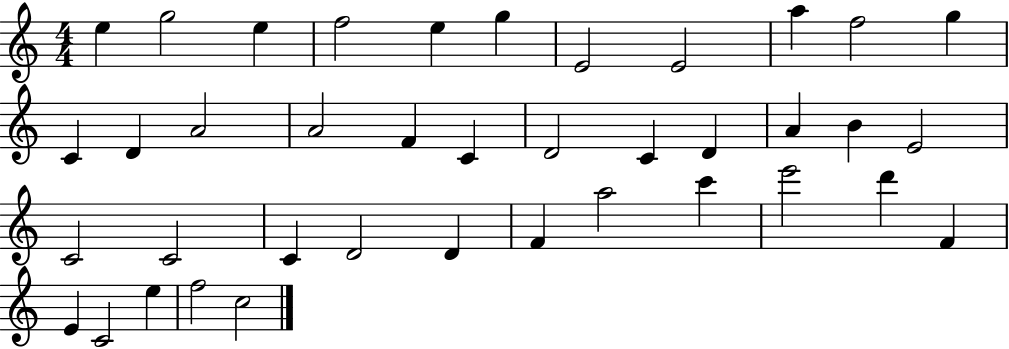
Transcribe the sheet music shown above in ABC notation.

X:1
T:
M:4/4
L:1/8
K:C
e2 g4 e2 | f4 e2 g2 | E4 E4 | a2 f4 g2 |
C2 D2 A4 | A4 F2 C2 | D4 C2 D2 | A2 B2 E4 |
C4 C4 | C2 D4 D2 | F2 a4 c'2 | e'4 d'2 F2 |
E2 C4 e2 | f4 c4 |]